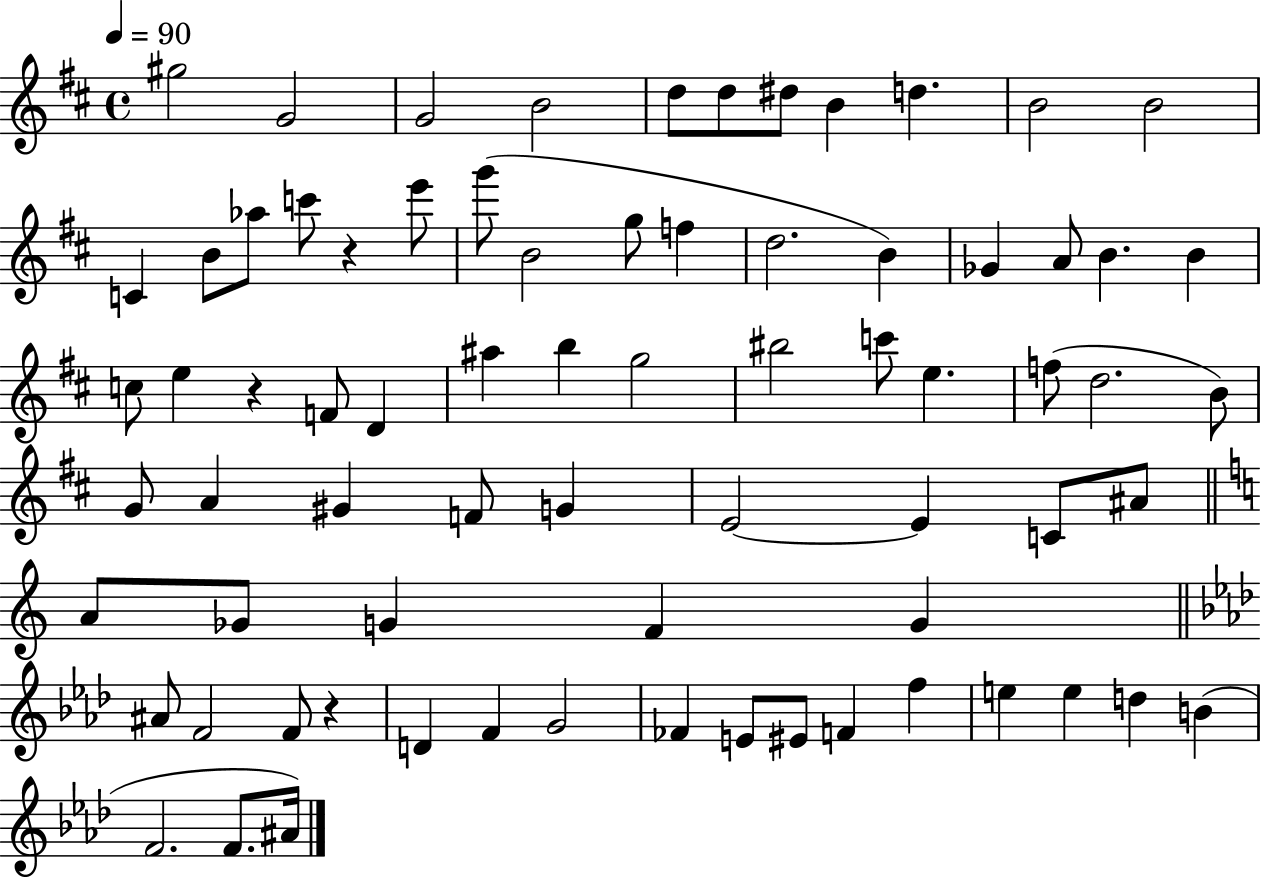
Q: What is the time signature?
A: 4/4